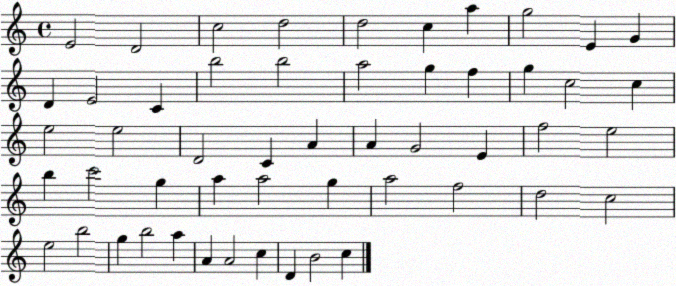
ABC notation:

X:1
T:
M:C
L:1/8
K:C
E4 D4 | c4 d4 | d4 c2 a2 | g4 E2 G2 |
D2 E4 C2 | b4 b4 | a4 g2 f2 | g2 c4 c2 |
e4 e4 | D4 C2 A2 | A2 G4 E2 | f4 e4 |
b2 c'4 g2 | a2 a4 g2 | a4 f4 | d4 c4 |
e4 b4 | g2 b4 a2 | A2 A4 c2 | D2 B4 c2 |]